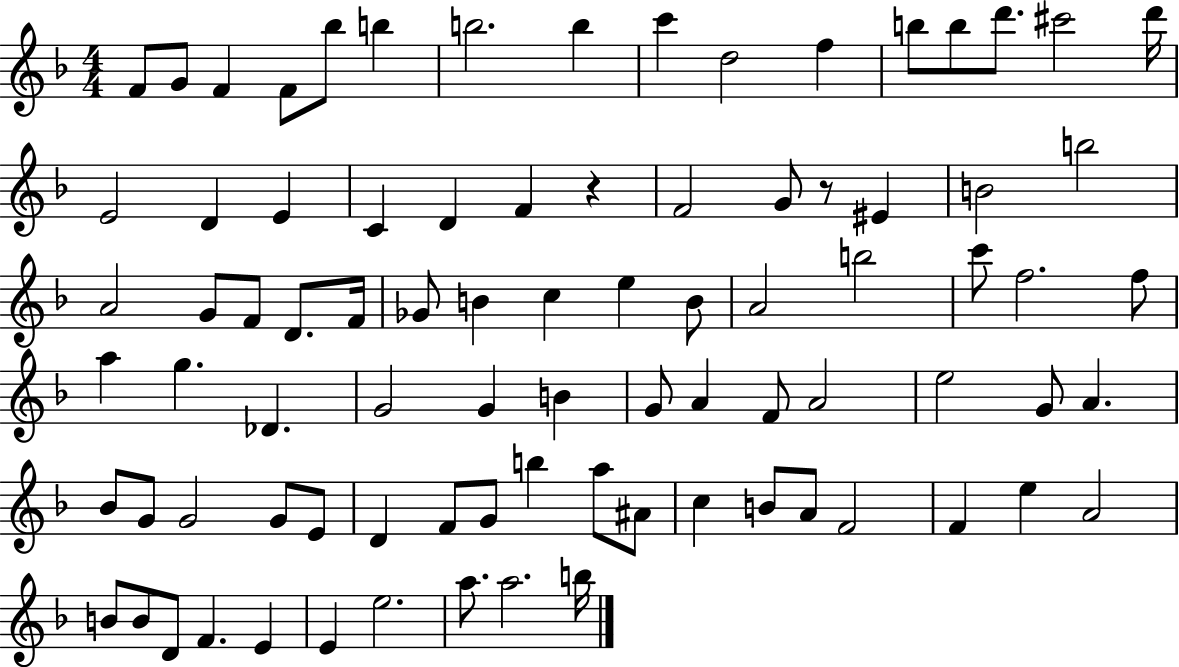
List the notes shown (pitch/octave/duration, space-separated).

F4/e G4/e F4/q F4/e Bb5/e B5/q B5/h. B5/q C6/q D5/h F5/q B5/e B5/e D6/e. C#6/h D6/s E4/h D4/q E4/q C4/q D4/q F4/q R/q F4/h G4/e R/e E#4/q B4/h B5/h A4/h G4/e F4/e D4/e. F4/s Gb4/e B4/q C5/q E5/q B4/e A4/h B5/h C6/e F5/h. F5/e A5/q G5/q. Db4/q. G4/h G4/q B4/q G4/e A4/q F4/e A4/h E5/h G4/e A4/q. Bb4/e G4/e G4/h G4/e E4/e D4/q F4/e G4/e B5/q A5/e A#4/e C5/q B4/e A4/e F4/h F4/q E5/q A4/h B4/e B4/e D4/e F4/q. E4/q E4/q E5/h. A5/e. A5/h. B5/s